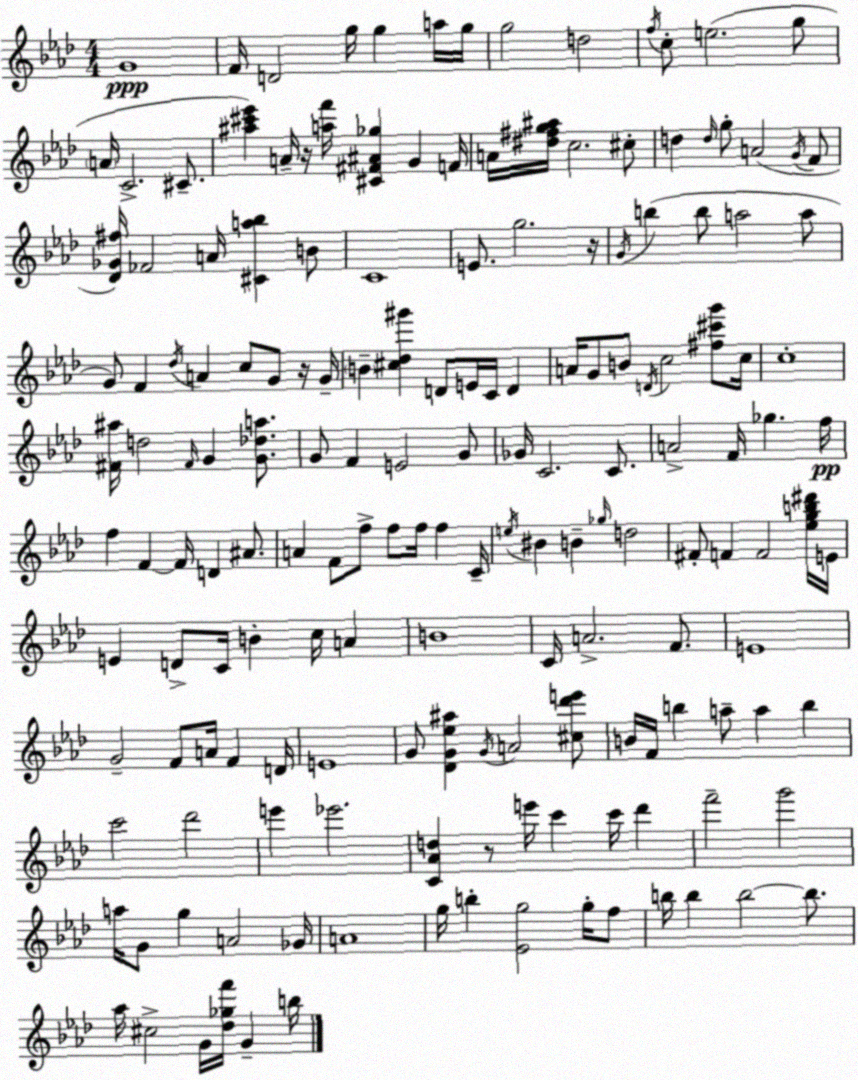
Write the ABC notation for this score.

X:1
T:
M:4/4
L:1/8
K:Fm
!ppp!G8 | F/2 =D4 g/2 g2 =a/2 g/2 | g4 =d4 | {/f/2} .c (=e6 g |
=A/2 !accent!C6 !tenuto!^C3/2 | [^a^c'e']2) !tenuto!=A/2 z/2 [=af']/2 [^C^F^A_g]2 =G2 =F/2 | =A/2 [^d^fg^a]/2 c6 .^c | =d2 {=d/2} .g (=A4 {/G/2} F |
[D_G^f]/2) _F4 =A/2 [^C=ab]2 =B | C8 | =E3/2 g6 z/2 | {/G/2} (=b2 =b =a4 =a |
G) F2 {/d/2} =A2 c G z/2 !tenuto!G/2 | !tenuto!=B2 [^cd^g']2 =D =E/2 =C/2 =D2 | =A/2 G =B {/=D/2} c4 [^f^c'g'] =c/2 | .c8 |
[^F^a]/2 =d4 {^F/2} G2 [G_d=a]3/2 | G F2 =E4 G | _G/2 C6 C3/2 | !accent!=A4 F/2 _g3 !pp!f/2 |
f2 F2- F/2 =D2 ^A3/2 | =A2 F !accent!f f f/2 f2 !tenuto!C/2 | {/=e/2} ^B2 !tenuto!=B2 {_g/2} =d4 | .^F =F2 =F4 [eg=b^d']/2 =E/2 |
=E2 !accent!=D C/2 .=B2 c/2 =A2 | =B8 | C/2 !accent!=A6 F3/2 | =E8 |
!tenuto!G4 F =A/2 F2 =D/2 | =E8 | G [DGe^a]2 {/G/2} =A4 [^cd'=e'] | =B/2 F/2 =b2 !tenuto!=a =a2 =b2 |
c'4 d'4 | =e'2 _e'6 | [CA=d]2 z =e'/2 c'2 c'/2 _d'2 | !tenuto!f'4 g'4 |
=a/2 G g2 =A4 _G/2 | =A8 | g/2 .=b2 [Eg]4 .g/2 f | =b/2 =b2 =b4- =b3/2 |
a/2 !accent!^c4 G/2 [d_gf']/2 !tenuto!=G2 =b/2 |]